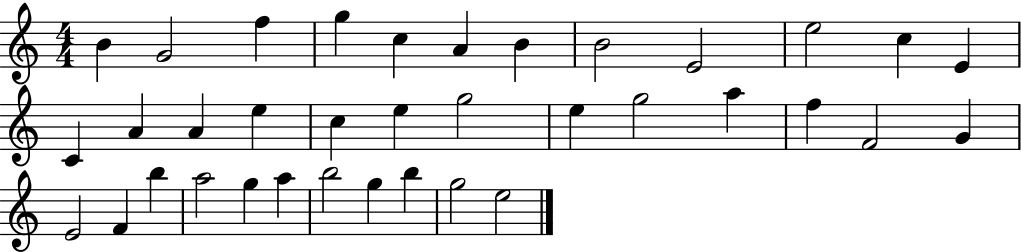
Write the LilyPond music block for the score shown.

{
  \clef treble
  \numericTimeSignature
  \time 4/4
  \key c \major
  b'4 g'2 f''4 | g''4 c''4 a'4 b'4 | b'2 e'2 | e''2 c''4 e'4 | \break c'4 a'4 a'4 e''4 | c''4 e''4 g''2 | e''4 g''2 a''4 | f''4 f'2 g'4 | \break e'2 f'4 b''4 | a''2 g''4 a''4 | b''2 g''4 b''4 | g''2 e''2 | \break \bar "|."
}